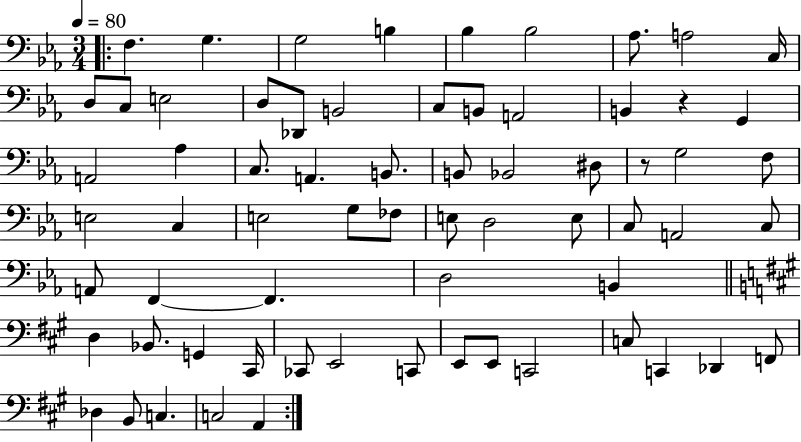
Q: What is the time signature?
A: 3/4